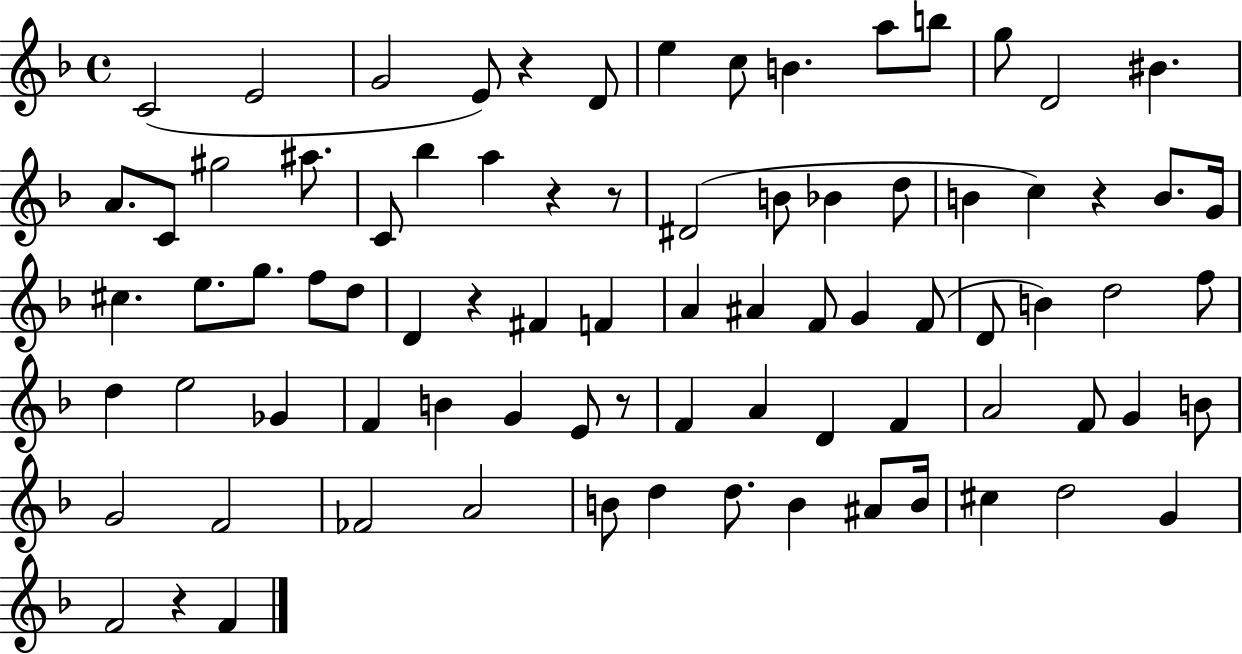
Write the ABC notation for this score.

X:1
T:
M:C
L:1/8
K:F
(C4 E4 | G4 E) z2 D | e2 c =B3 a =b | g D4 ^B3 |
A3/2 C ^g4 ^a3/2 | C b2 a2 z2 z | (^D4 =B _B2 =d | =B2 c2) z2 =B3/2 G/2 |
^c3 e3/2 g3/2 f d | D2 z2 ^F2 =F2 | A2 ^A2 F G2 (F | D =B2) d4 f |
d2 e4 _G2 | F2 =B2 G2 E z | F2 A2 D2 F2 | A4 F G2 =B |
G4 F4 | _F4 A4 | =B d2 d3/2 =B2 ^A =B/2 | ^c2 d4 G2 |
F4 z2 F2 |]